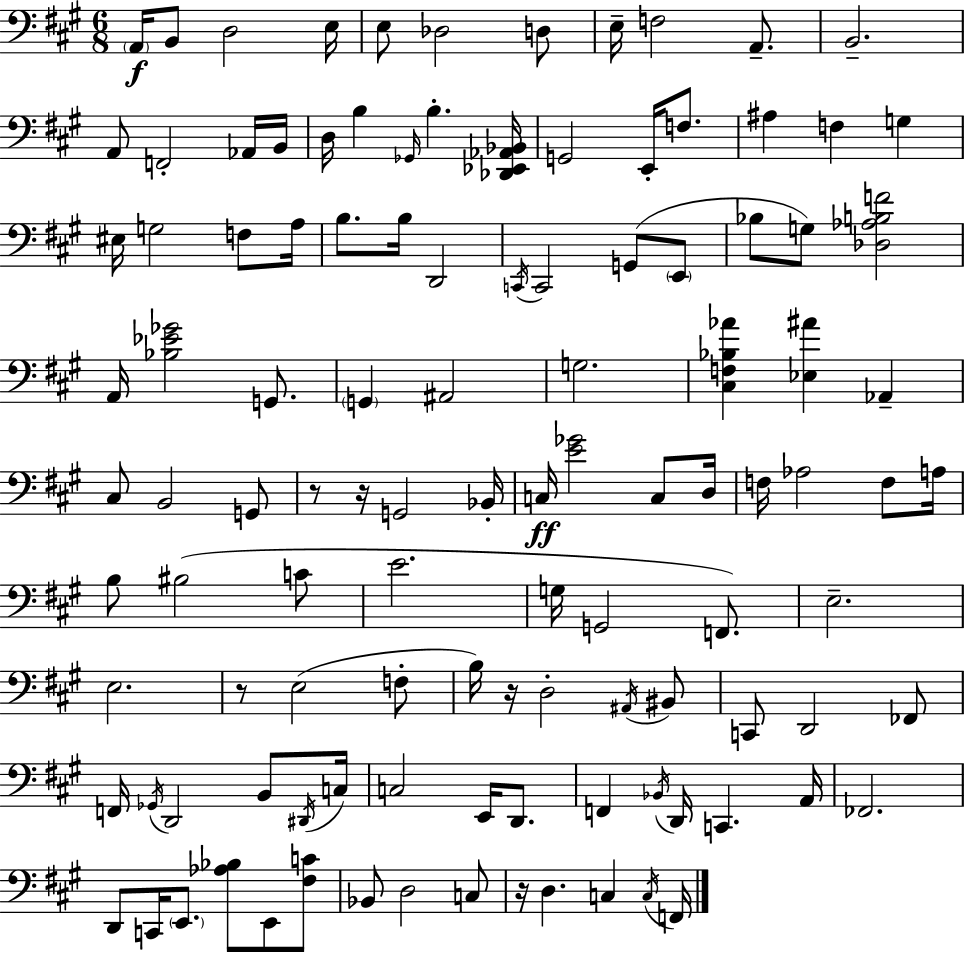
A2/s B2/e D3/h E3/s E3/e Db3/h D3/e E3/s F3/h A2/e. B2/h. A2/e F2/h Ab2/s B2/s D3/s B3/q {Gb2/s} B3/q. [Db2,Eb2,Ab2,Bb2]/s G2/h E2/s F3/e. A#3/q F3/q G3/q E#3/s G3/h F3/e A3/s B3/e. B3/s D2/h {C2/s} C2/h G2/e E2/e Bb3/e G3/e [Db3,Ab3,B3,F4]/h A2/s [Bb3,Eb4,Gb4]/h G2/e. G2/q A#2/h G3/h. [C#3,F3,Bb3,Ab4]/q [Eb3,A#4]/q Ab2/q C#3/e B2/h G2/e R/e R/s G2/h Bb2/s C3/s [E4,Gb4]/h C3/e D3/s F3/s Ab3/h F3/e A3/s B3/e B#3/h C4/e E4/h. G3/s G2/h F2/e. E3/h. E3/h. R/e E3/h F3/e B3/s R/s D3/h {A#2/s} B#2/e C2/e D2/h Fb2/e F2/s {Gb2/s} D2/h B2/e {D#2/s} C3/s C3/h E2/s D2/e. F2/q {Bb2/s} D2/s C2/q. A2/s Fb2/h. D2/e C2/s E2/e. [Ab3,Bb3]/e E2/e [F#3,C4]/e Bb2/e D3/h C3/e R/s D3/q. C3/q {C3/s} F2/s